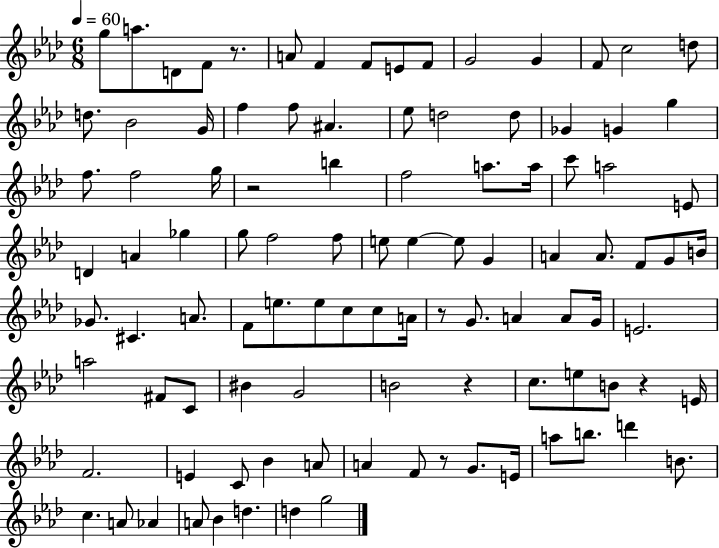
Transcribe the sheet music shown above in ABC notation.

X:1
T:
M:6/8
L:1/8
Q:1/4=60
K:Ab
g =a3/2 =D F z3/2 | =A F2 F =E F | G4 G2 | F c4 =d |
=d3/2 B4 G/2 | f2 f ^A3 | e =d4 =d | _G2 =G2 =g2 |
f3/2 f4 g/2 | z4 =b2 | f4 =a3/2 =a/2 | c' =a4 =E |
=D2 =A2 _g2 | g f4 f | =e =e2- =e G2 | =A2 =A3/2 F G =B/2 |
_G3/2 ^C3 =A3/2 | F =e3/2 =e c c =A/2 | z G3/2 =A2 =A G/2 | =E6 |
=a4 ^F C | ^B2 G4 | =B4 z2 | c3/2 =e =B z2 =E/2 |
F6 | =E2 C B2 =A | =A2 F z G3/2 =E/2 | =a =b3/2 =d'2 =B3/2 |
c3 =A _A2 | =A B2 =d3 | =d2 g4 |]